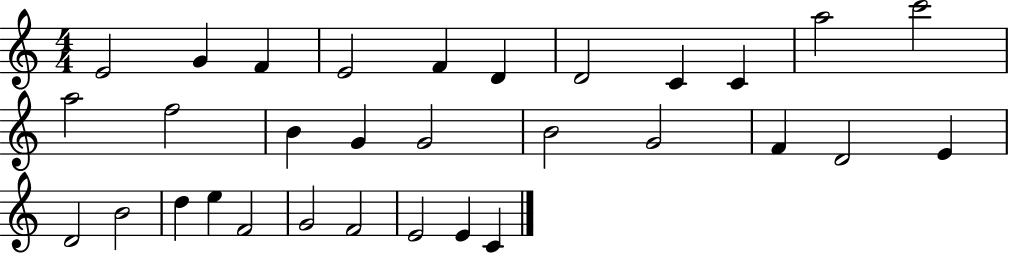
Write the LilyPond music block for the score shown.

{
  \clef treble
  \numericTimeSignature
  \time 4/4
  \key c \major
  e'2 g'4 f'4 | e'2 f'4 d'4 | d'2 c'4 c'4 | a''2 c'''2 | \break a''2 f''2 | b'4 g'4 g'2 | b'2 g'2 | f'4 d'2 e'4 | \break d'2 b'2 | d''4 e''4 f'2 | g'2 f'2 | e'2 e'4 c'4 | \break \bar "|."
}